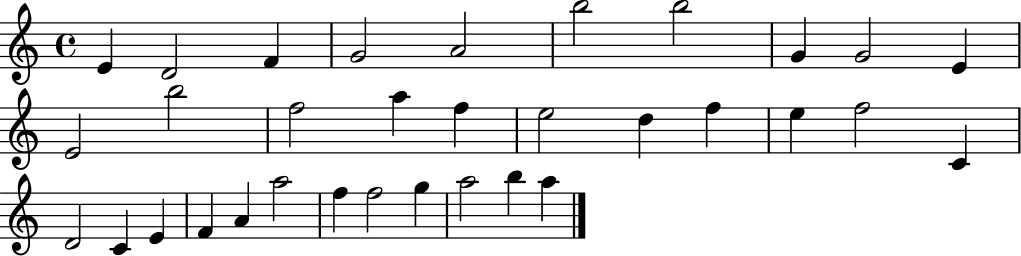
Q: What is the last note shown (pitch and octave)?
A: A5